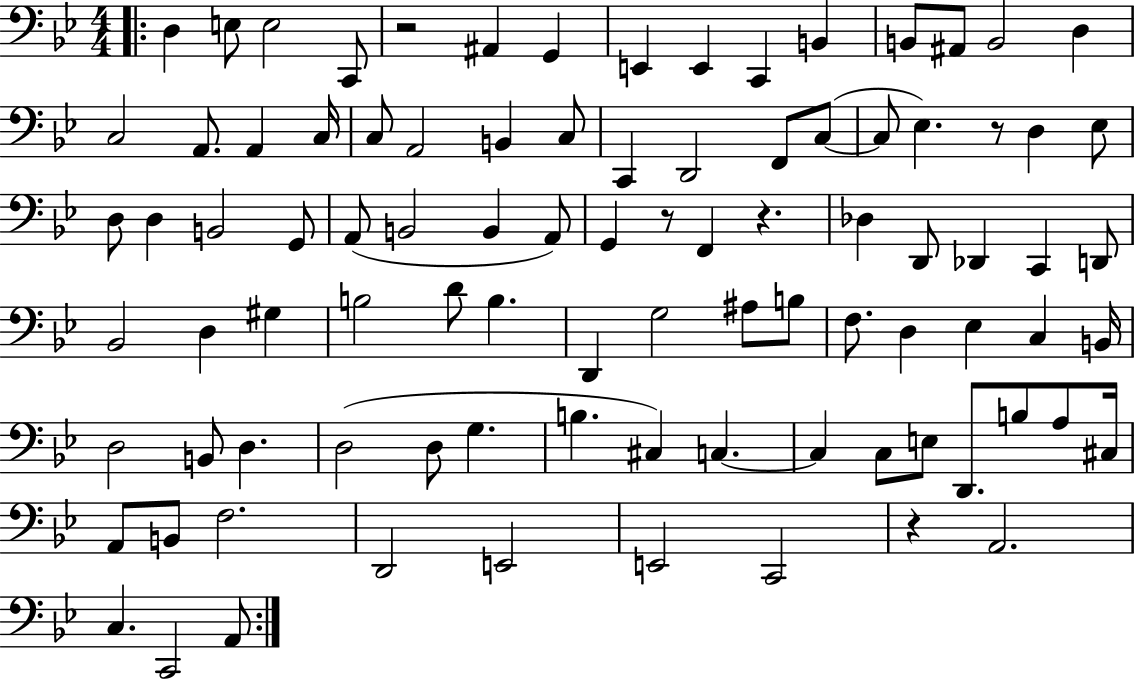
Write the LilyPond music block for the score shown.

{
  \clef bass
  \numericTimeSignature
  \time 4/4
  \key bes \major
  \repeat volta 2 { \bar ".|:" d4 e8 e2 c,8 | r2 ais,4 g,4 | e,4 e,4 c,4 b,4 | b,8 ais,8 b,2 d4 | \break c2 a,8. a,4 c16 | c8 a,2 b,4 c8 | c,4 d,2 f,8 c8~( | c8 ees4.) r8 d4 ees8 | \break d8 d4 b,2 g,8 | a,8( b,2 b,4 a,8) | g,4 r8 f,4 r4. | des4 d,8 des,4 c,4 d,8 | \break bes,2 d4 gis4 | b2 d'8 b4. | d,4 g2 ais8 b8 | f8. d4 ees4 c4 b,16 | \break d2 b,8 d4. | d2( d8 g4. | b4. cis4) c4.~ | c4 c8 e8 d,8. b8 a8 cis16 | \break a,8 b,8 f2. | d,2 e,2 | e,2 c,2 | r4 a,2. | \break c4. c,2 a,8 | }
}